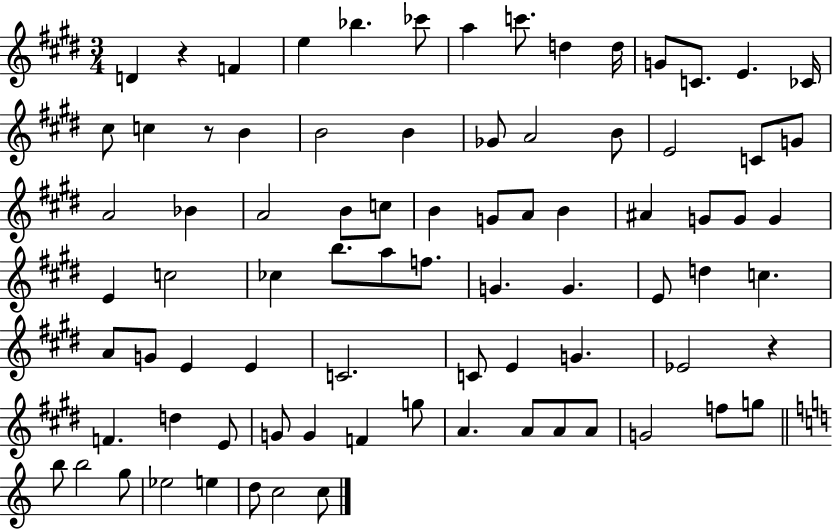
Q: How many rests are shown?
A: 3